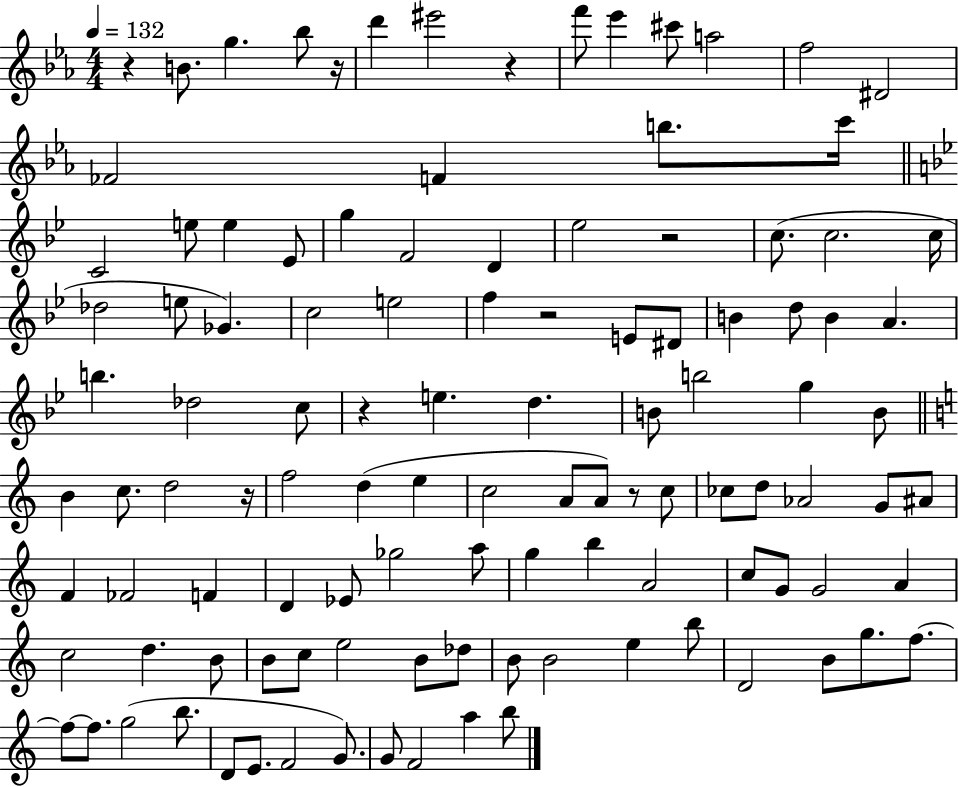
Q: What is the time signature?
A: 4/4